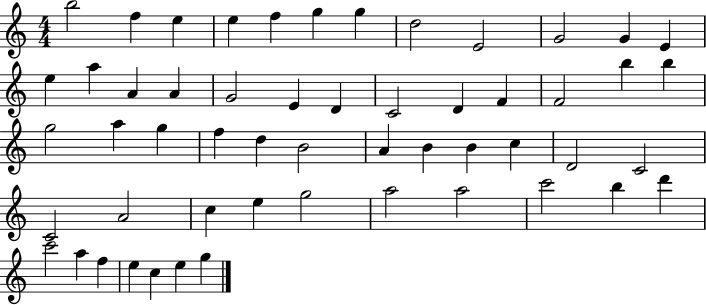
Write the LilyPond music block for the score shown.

{
  \clef treble
  \numericTimeSignature
  \time 4/4
  \key c \major
  b''2 f''4 e''4 | e''4 f''4 g''4 g''4 | d''2 e'2 | g'2 g'4 e'4 | \break e''4 a''4 a'4 a'4 | g'2 e'4 d'4 | c'2 d'4 f'4 | f'2 b''4 b''4 | \break g''2 a''4 g''4 | f''4 d''4 b'2 | a'4 b'4 b'4 c''4 | d'2 c'2 | \break c'2 a'2 | c''4 e''4 g''2 | a''2 a''2 | c'''2 b''4 d'''4 | \break c'''2 a''4 f''4 | e''4 c''4 e''4 g''4 | \bar "|."
}